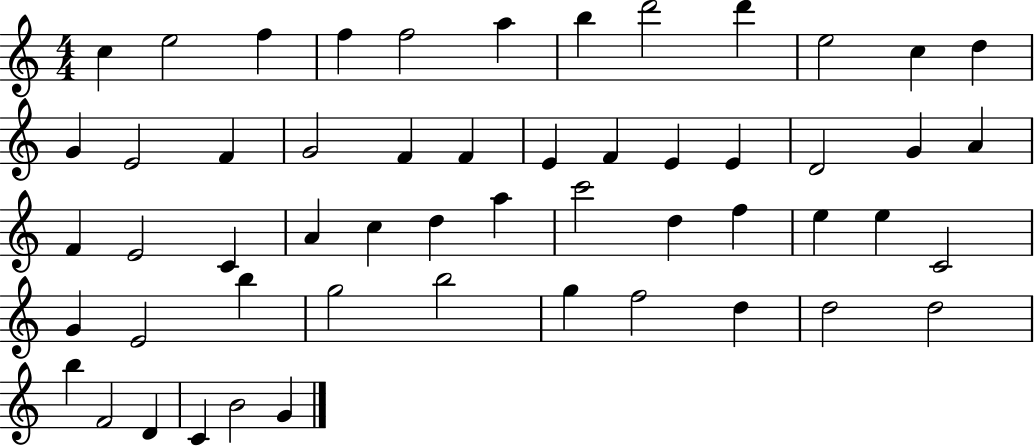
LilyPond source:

{
  \clef treble
  \numericTimeSignature
  \time 4/4
  \key c \major
  c''4 e''2 f''4 | f''4 f''2 a''4 | b''4 d'''2 d'''4 | e''2 c''4 d''4 | \break g'4 e'2 f'4 | g'2 f'4 f'4 | e'4 f'4 e'4 e'4 | d'2 g'4 a'4 | \break f'4 e'2 c'4 | a'4 c''4 d''4 a''4 | c'''2 d''4 f''4 | e''4 e''4 c'2 | \break g'4 e'2 b''4 | g''2 b''2 | g''4 f''2 d''4 | d''2 d''2 | \break b''4 f'2 d'4 | c'4 b'2 g'4 | \bar "|."
}